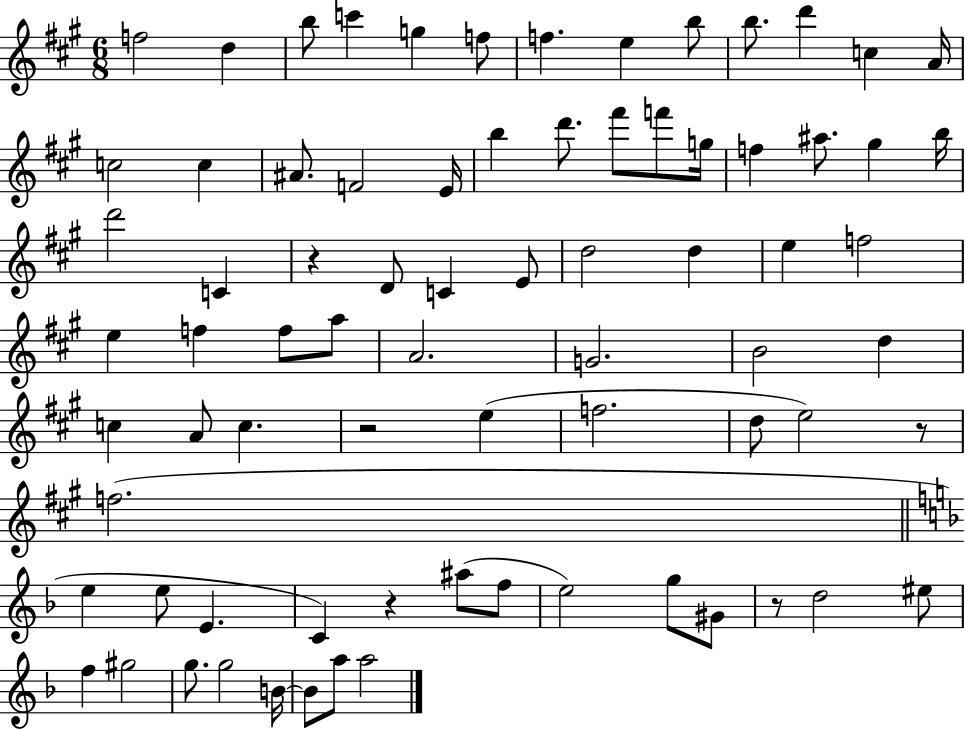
F5/h D5/q B5/e C6/q G5/q F5/e F5/q. E5/q B5/e B5/e. D6/q C5/q A4/s C5/h C5/q A#4/e. F4/h E4/s B5/q D6/e. F#6/e F6/e G5/s F5/q A#5/e. G#5/q B5/s D6/h C4/q R/q D4/e C4/q E4/e D5/h D5/q E5/q F5/h E5/q F5/q F5/e A5/e A4/h. G4/h. B4/h D5/q C5/q A4/e C5/q. R/h E5/q F5/h. D5/e E5/h R/e F5/h. E5/q E5/e E4/q. C4/q R/q A#5/e F5/e E5/h G5/e G#4/e R/e D5/h E#5/e F5/q G#5/h G5/e. G5/h B4/s B4/e A5/e A5/h